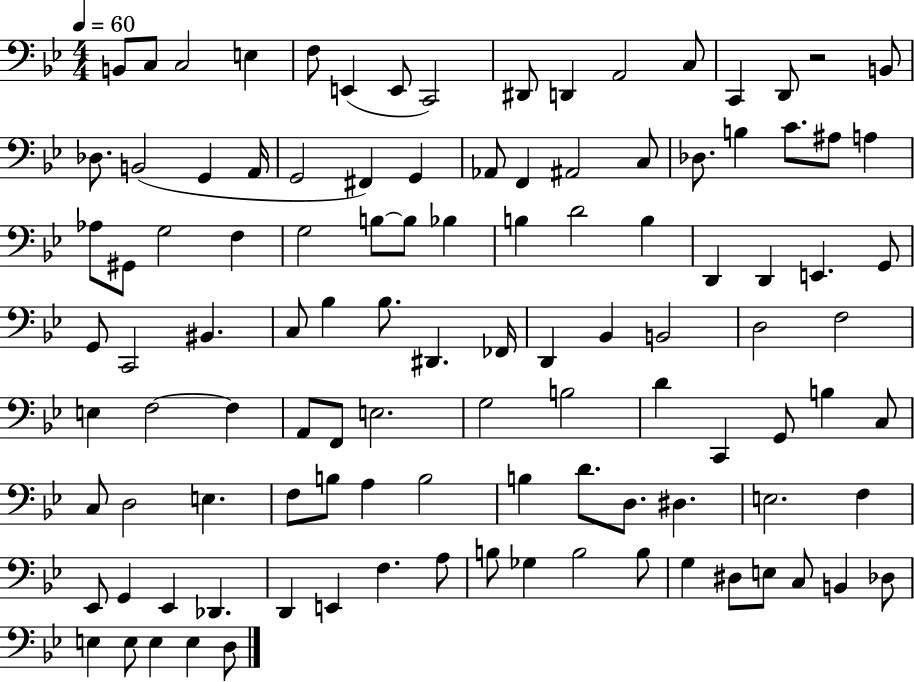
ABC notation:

X:1
T:
M:4/4
L:1/8
Q:1/4=60
K:Bb clef=bass
=B,, C, C,4 =E,2 | F, (=E,,2 =E,, C,,4) | ^D,, =D,,2 A,,4 C, | C,,2 D,, z4 =B,, |
_D,3/2 (=B,,4 G,,2 A,,/2 | G,,4 ^F,,2) G,,2 | _A,, F,,2 ^A,,4 C, | _D,3/2 =B,2 C3/2 ^A, =A,2 |
_A, ^G,, =G,4 F,2 | G,4 =B,- =B, _B,2 | =B,2 D4 =B,2 | D,,2 D,,2 =E,,3 G,, |
G,, C,,4 ^B,,3 | C, B,2 B,3/2 ^D,,3 _F,,/2 | D,,2 B,,2 =B,,4 | D,4 F,4 |
=E,2 F,4- F,2 | A,, F,, =E,6 | G,4 =B,4 | D2 C,,2 G,, =B,2 C, |
C, D,4 =E,3 | F, =B, A,2 =B,4 | =B,2 D3/2 D,3/2 ^D,3 | =E,6 F,2 |
E,, G,,2 E,,2 _D,,3 | D,,2 =E,,2 F,3 A, | =B, _G,2 =B,4 =B, | G,2 ^D, =E, C, =B,,2 _D, |
=E,2 =E, =E,2 =E,2 D, |]